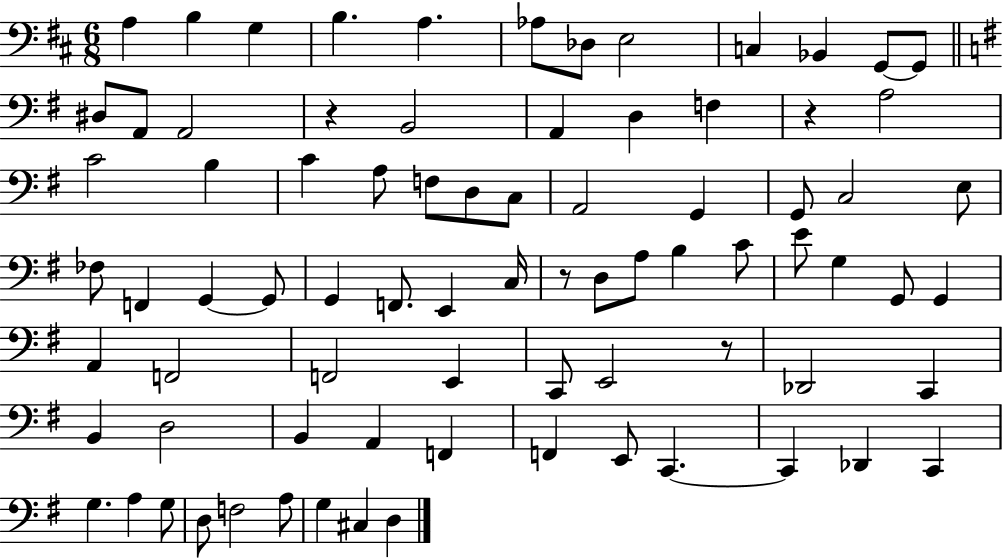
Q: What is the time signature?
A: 6/8